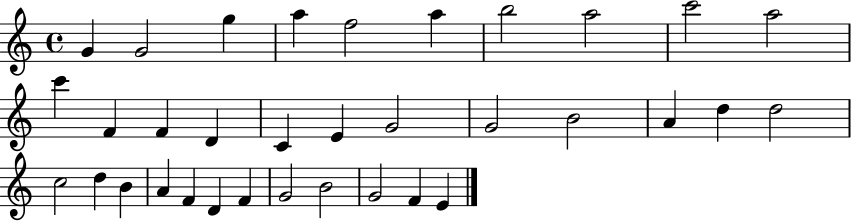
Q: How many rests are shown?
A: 0